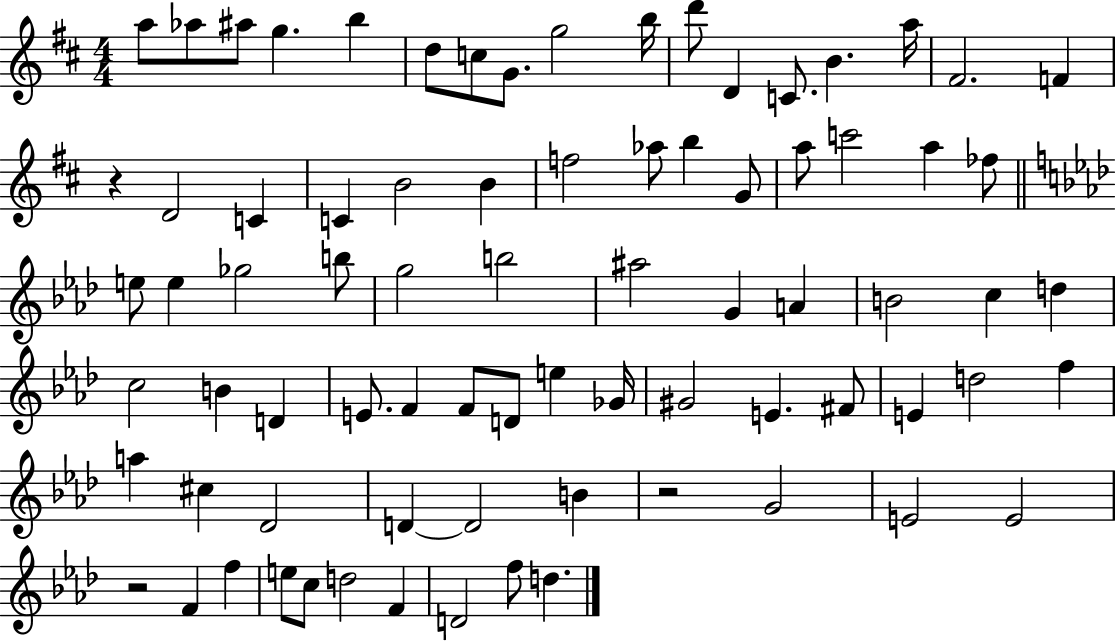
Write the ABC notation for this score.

X:1
T:
M:4/4
L:1/8
K:D
a _a ^a g3 b2 | d =c G3/2 g4 b/2 | d' D2 =C3/2 B3 a/2 | F6 =F2 |
z2 D4 =C2 | =C2 B4 B2 | =f4 _a b2 G | a =c'4 a2 _f ||
K:Ab
=e =e2 _g4 =b | g4 =b4 | ^a4 G2 =A2 | =B4 c2 =d2 |
c4 =B2 =D2 | =E3/2 F2 F =D =e2 _G/2 | ^G4 =E3 ^F | =E2 =d4 f2 |
=a2 ^c2 D4 | =D2- =D4 =B2 | z4 G4 | =E4 =E4 |
z4 F2 f2 | =e c =d4 F2 | =D4 f =d3 |]